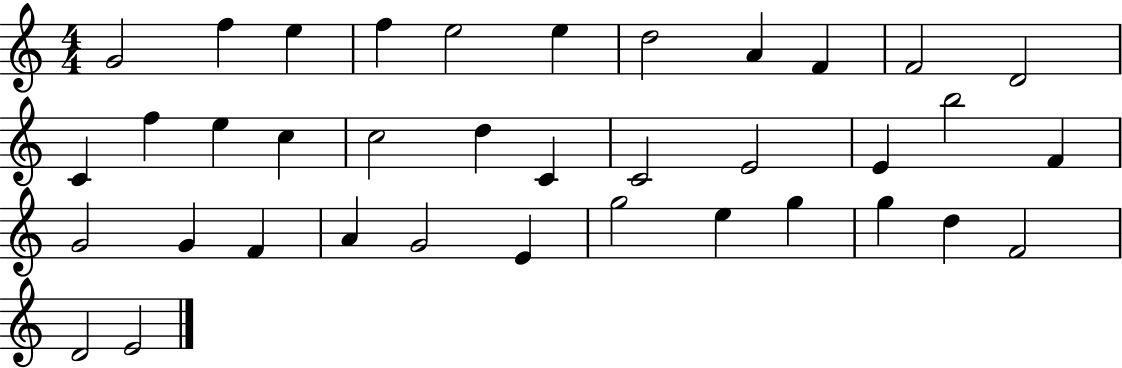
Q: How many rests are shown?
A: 0